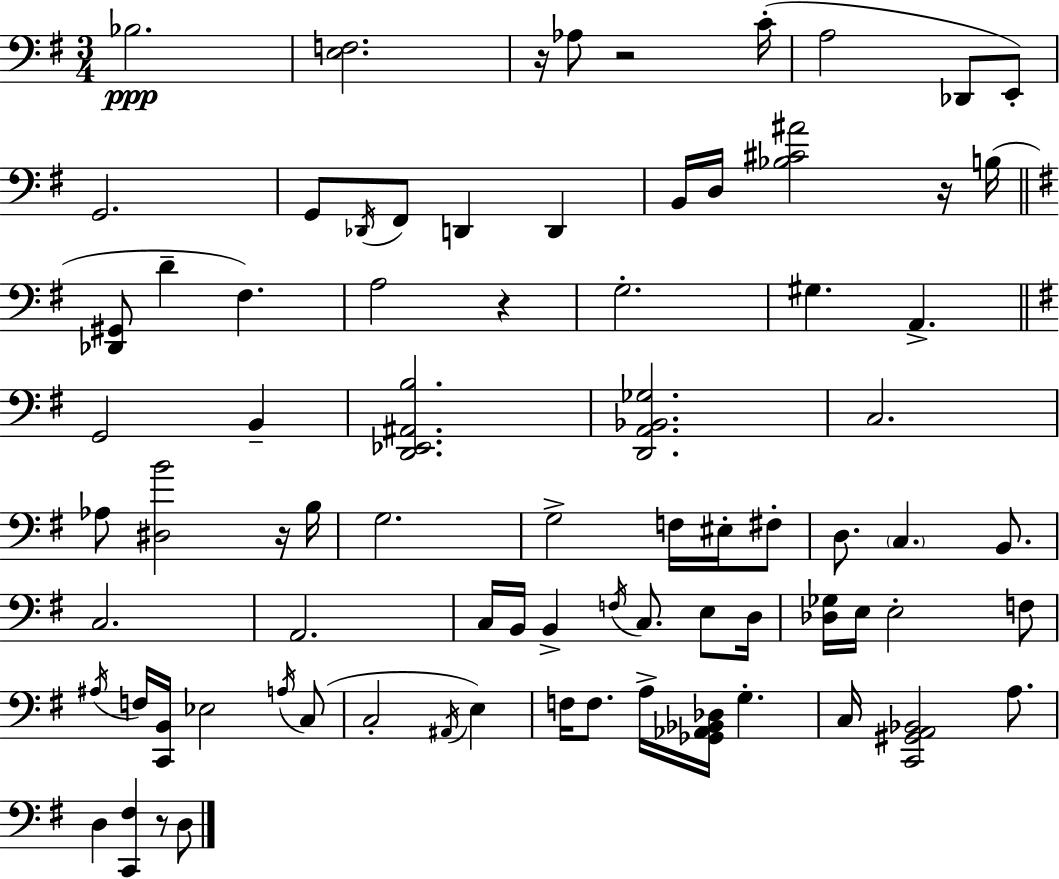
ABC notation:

X:1
T:
M:3/4
L:1/8
K:Em clef=bass
!ppp!_B,6 | [E,=F,]6 | z/2 _A, z4 (.C/2 | A,4 _D,, .E,,) |
G,,6 | G,, {/_D,,/2} F,, =D,,2 =D,,2 | B,,/2 D,/2 [_B,^C^A]4 z/2 (=B,/2 ||
K:G clef=bass
[_D,,^G,,] !tenuto!=D2 F,3) | A,4 z2 | .G,6 | ^G,3 !accent!A,,3 ||
K:Em clef=bass
G,,4 !tenuto!B,,2 | [D,,_E,,^A,,B,]6 | [D,,A,,_B,,_G,]6 | C,6 |
_A, [^D,B]4 z/2 B,/2 | G,6 | !accent!G,4 =F,/2 .^E,/2 .^F, | D,3/2 C,3 B,,3/2 |
C,6 | A,,6 | C,/2 B,,/2 !accent!B,,2 {/=F,/2} C,3/2 E, D,/2 | [_D,_G,]/2 E,/2 .E,4 =F, |
{/^A,/2} =F,/2 [C,,B,,]/2 _E,4 {/=A,/2} (C, | .C,4 {/^A,,/2} E,2) | =F,/2 =F,3/2 !accent!A,/2 [_G,,_A,,_B,,_D,]/2 .=G,3 | C,/2 [C,,^G,,A,,_B,,]4 A,3/2 |
D,2 [C,,F,]2 z D, |]